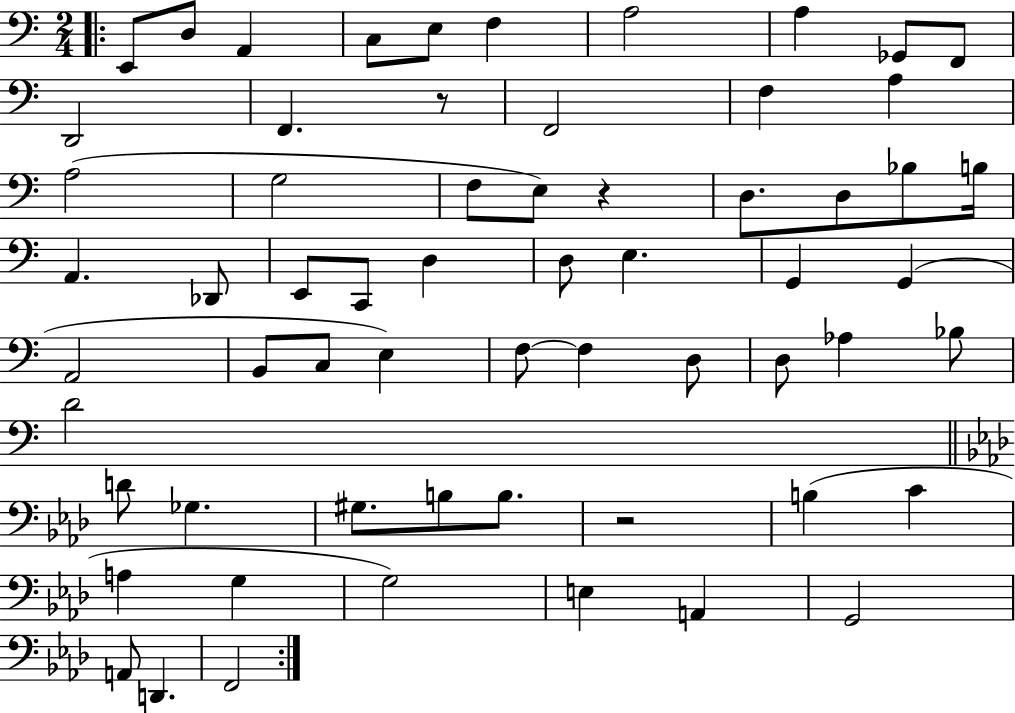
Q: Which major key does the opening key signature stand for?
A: C major